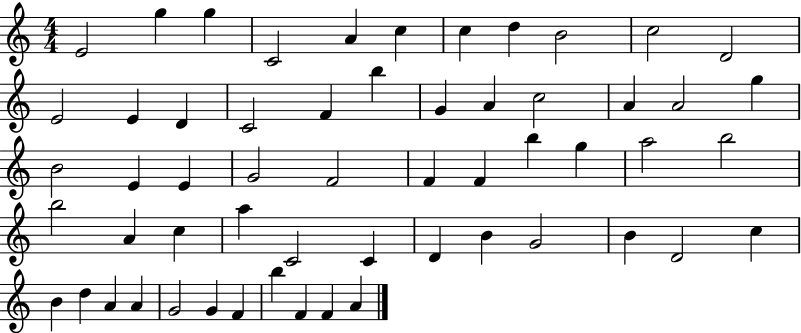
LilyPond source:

{
  \clef treble
  \numericTimeSignature
  \time 4/4
  \key c \major
  e'2 g''4 g''4 | c'2 a'4 c''4 | c''4 d''4 b'2 | c''2 d'2 | \break e'2 e'4 d'4 | c'2 f'4 b''4 | g'4 a'4 c''2 | a'4 a'2 g''4 | \break b'2 e'4 e'4 | g'2 f'2 | f'4 f'4 b''4 g''4 | a''2 b''2 | \break b''2 a'4 c''4 | a''4 c'2 c'4 | d'4 b'4 g'2 | b'4 d'2 c''4 | \break b'4 d''4 a'4 a'4 | g'2 g'4 f'4 | b''4 f'4 f'4 a'4 | \bar "|."
}